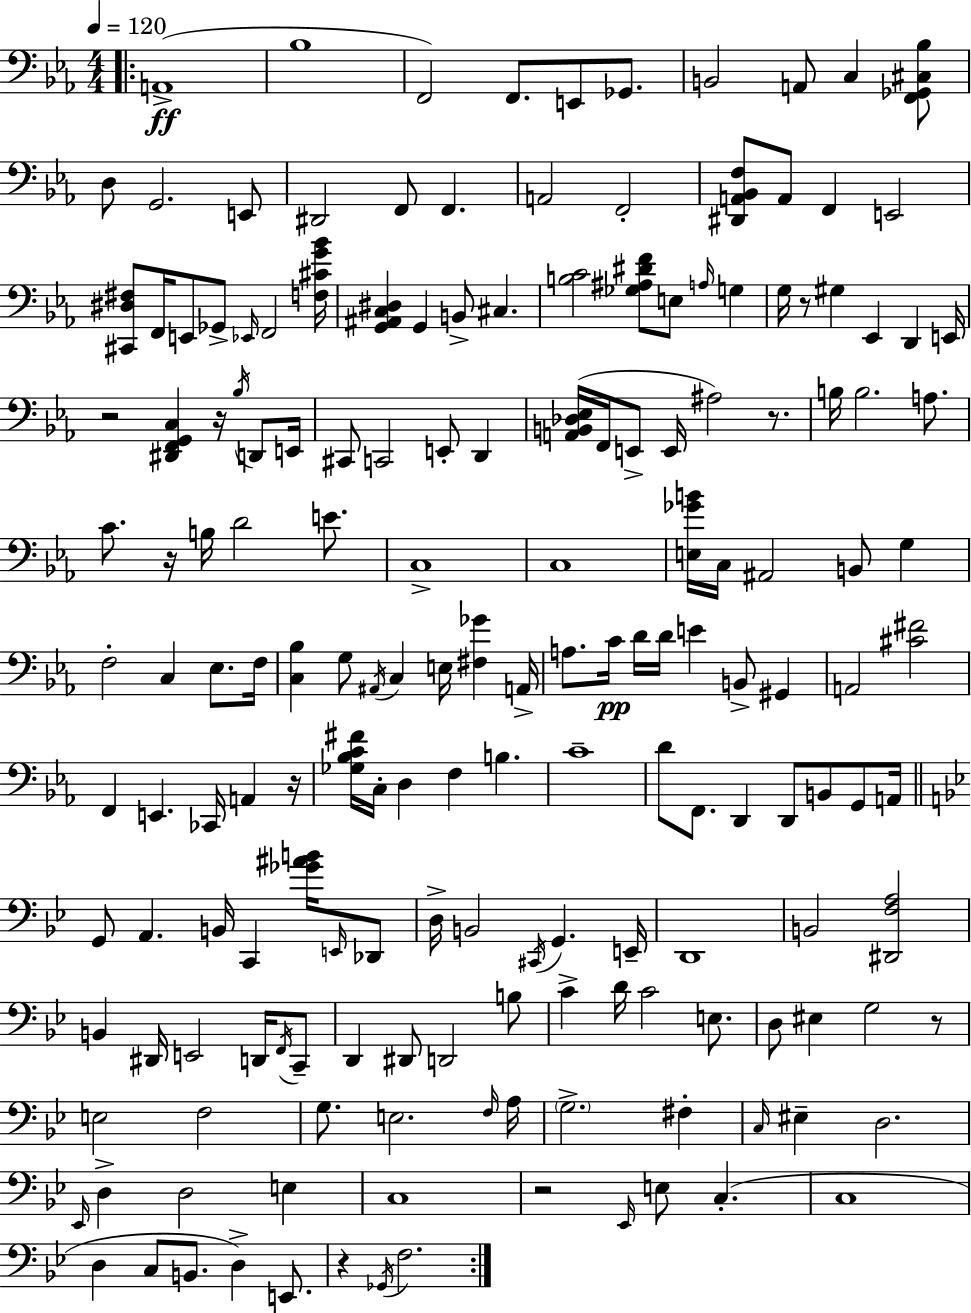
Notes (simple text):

A2/w Bb3/w F2/h F2/e. E2/e Gb2/e. B2/h A2/e C3/q [F2,Gb2,C#3,Bb3]/e D3/e G2/h. E2/e D#2/h F2/e F2/q. A2/h F2/h [D#2,A2,Bb2,F3]/e A2/e F2/q E2/h [C#2,D#3,F#3]/e F2/s E2/e Gb2/e {Eb2/s} F2/h [F3,C#4,G4,Bb4]/s [G2,A#2,C3,D#3]/q G2/q B2/e C#3/q. [B3,C4]/h [Gb3,A#3,D#4,F4]/e E3/e {A3/s} G3/q G3/s R/e G#3/q Eb2/q D2/q E2/s R/h [D#2,F2,G2,C3]/q R/s {Bb3/s} D2/e E2/s C#2/e C2/h E2/e D2/q [A2,B2,Db3,Eb3]/s F2/s E2/e E2/s A#3/h R/e. B3/s B3/h. A3/e. C4/e. R/s B3/s D4/h E4/e. C3/w C3/w [E3,Gb4,B4]/s C3/s A#2/h B2/e G3/q F3/h C3/q Eb3/e. F3/s [C3,Bb3]/q G3/e {A#2/s} C3/q E3/s [F#3,Gb4]/q A2/s A3/e. C4/s D4/s D4/s E4/q B2/e G#2/q A2/h [C#4,F#4]/h F2/q E2/q. Cb2/s A2/q R/s [Gb3,Bb3,C4,F#4]/s C3/s D3/q F3/q B3/q. C4/w D4/e F2/e. D2/q D2/e B2/e G2/e A2/s G2/e A2/q. B2/s C2/q [Gb4,A#4,B4]/s {E2/s} Db2/e D3/s B2/h {C#2/s} G2/q. E2/s D2/w B2/h [D#2,F3,A3]/h B2/q D#2/s E2/h D2/s {F2/s} C2/e D2/q D#2/e D2/h B3/e C4/q D4/s C4/h E3/e. D3/e E#3/q G3/h R/e E3/h F3/h G3/e. E3/h. {F3/s} A3/s G3/h. F#3/q {C3/s} E#3/q D3/h. {Eb2/s} D3/q D3/h E3/q C3/w R/h {Eb2/s} E3/e C3/q. C3/w D3/q C3/e B2/e. D3/q E2/e. R/q {Gb2/s} F3/h.